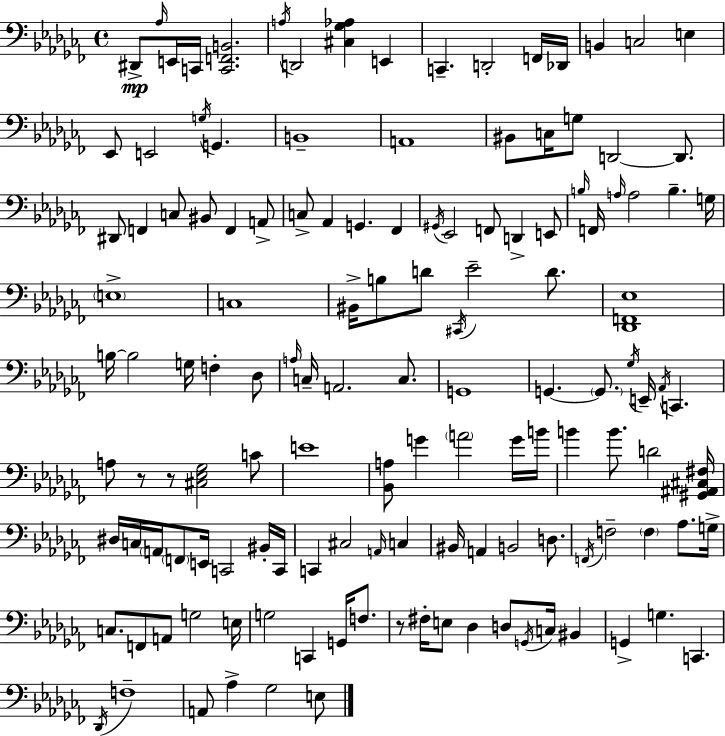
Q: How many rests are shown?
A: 3